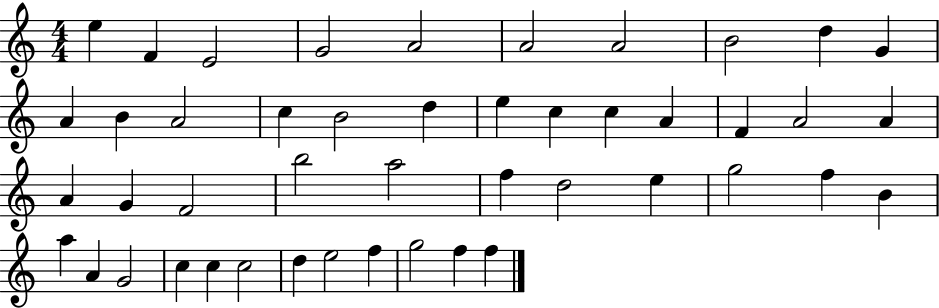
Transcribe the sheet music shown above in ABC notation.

X:1
T:
M:4/4
L:1/8
K:C
e2 F2 E4 | G4 A4 | A4 A4 | B4 d2 G2 |
A2 B2 A4 | c2 B4 d2 | e2 c2 c2 A2 | F2 A4 A2 |
A2 G2 F4 | b4 a4 | f2 d4 e2 | g4 f2 B2 |
a2 A2 G4 | c2 c2 c4 | d2 e4 f2 | g4 f2 f2 |]